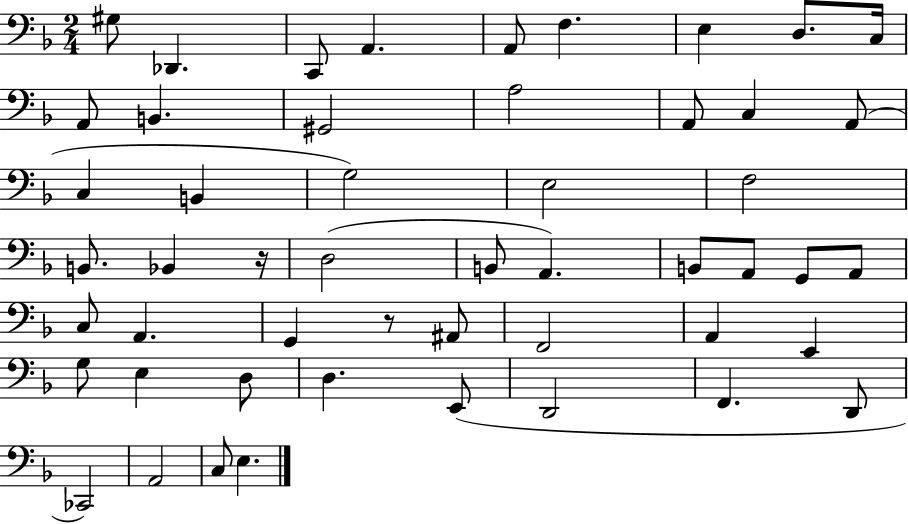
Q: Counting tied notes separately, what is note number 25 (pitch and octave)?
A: B2